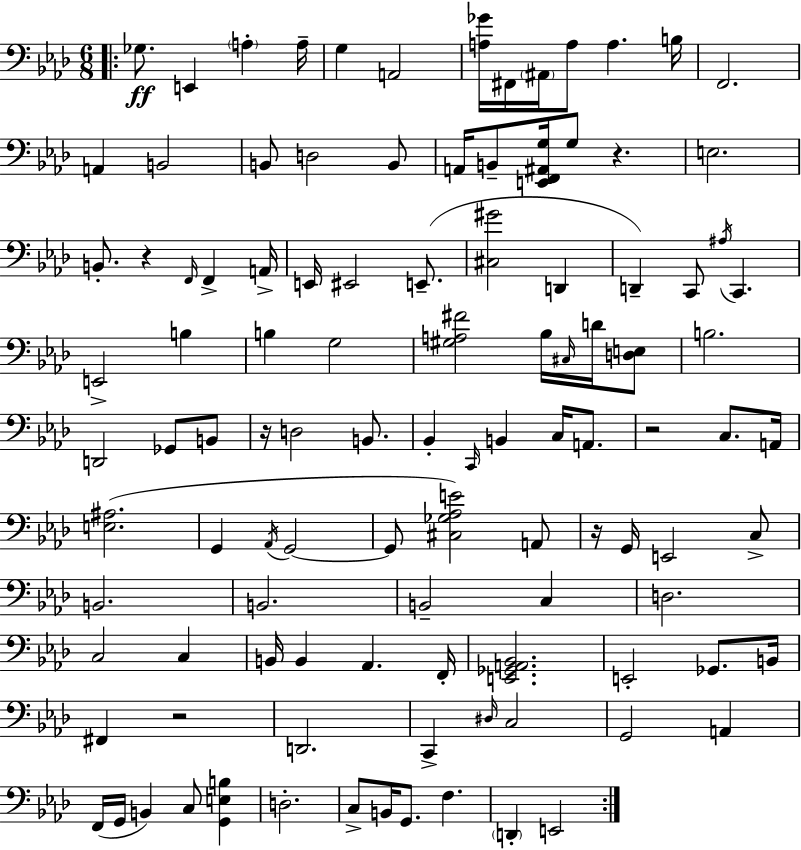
{
  \clef bass
  \numericTimeSignature
  \time 6/8
  \key aes \major
  \repeat volta 2 { \bar ".|:" ges8.\ff e,4 \parenthesize a4-. a16-- | g4 a,2 | <a ges'>16 fis,16 \parenthesize ais,16 a8 a4. b16 | f,2. | \break a,4 b,2 | b,8 d2 b,8 | a,16 b,8-- <e, f, ais, g>16 g8 r4. | e2. | \break b,8.-. r4 \grace { f,16 } f,4-> a,16-> | e,16 eis,2 e,8.--( | <cis gis'>2 d,4 | d,4--) c,8 \acciaccatura { ais16 } c,4. | \break e,2-> b4 | b4 g2 | <gis a fis'>2 bes16 \grace { cis16 } d'16 <d e>8 | b2. | \break d,2 ges,8 b,8 | r16 d2 b,8. | bes,4-. \grace { c,16 } b,4 c16 a,8. | r2 c8. a,16 | \break <e ais>2.( | g,4 \acciaccatura { aes,16 } g,2~ | g,8 <cis ges aes e'>2) a,8 | r16 g,16 e,2 c8-> | \break b,2. | b,2. | b,2-- c4 | d2. | \break c2 c4 | b,16 b,4 aes,4. f,16-. | <e, ges, a, bes,>2. | e,2-. ges,8. b,16 | \break fis,4 r2 | d,2. | c,4-> \grace { dis16 } c2 | g,2 a,4 | \break f,16( g,16 b,4) c8 <g, e b>4 | d2.-. | c8-> b,16 g,8. f4. | \parenthesize d,4-. e,2 | \break }
}